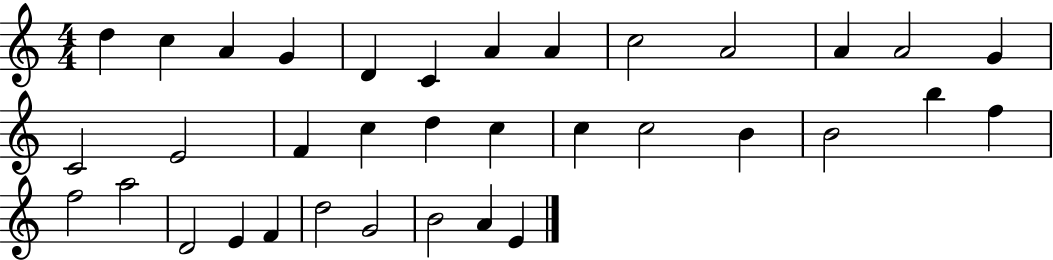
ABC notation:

X:1
T:
M:4/4
L:1/8
K:C
d2 c2 A2 G2 | D2 C2 A2 A2 | c4 A4 | A2 A4 G2 |
C4 E4 | F2 c2 d2 c2 | c2 c4 B2 | B4 b2 f2 |
f4 a4 | D4 E2 F2 | d4 G4 | B4 A2 E2 |]